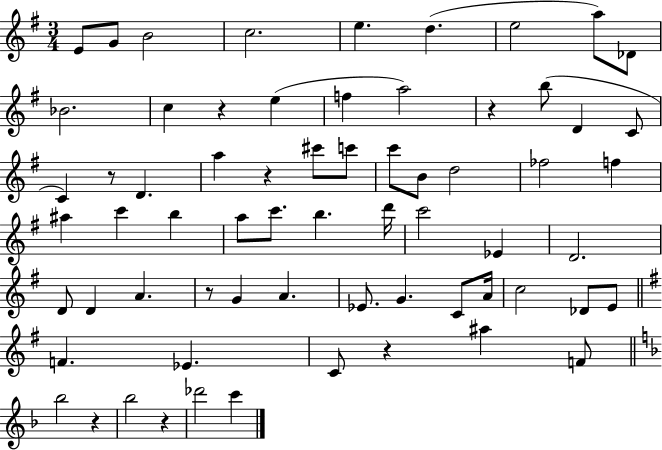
E4/e G4/e B4/h C5/h. E5/q. D5/q. E5/h A5/e Db4/e Bb4/h. C5/q R/q E5/q F5/q A5/h R/q B5/e D4/q C4/e C4/q R/e D4/q. A5/q R/q C#6/e C6/e C6/e B4/e D5/h Fb5/h F5/q A#5/q C6/q B5/q A5/e C6/e. B5/q. D6/s C6/h Eb4/q D4/h. D4/e D4/q A4/q. R/e G4/q A4/q. Eb4/e. G4/q. C4/e A4/s C5/h Db4/e E4/e F4/q. Eb4/q. C4/e R/q A#5/q F4/e Bb5/h R/q Bb5/h R/q Db6/h C6/q